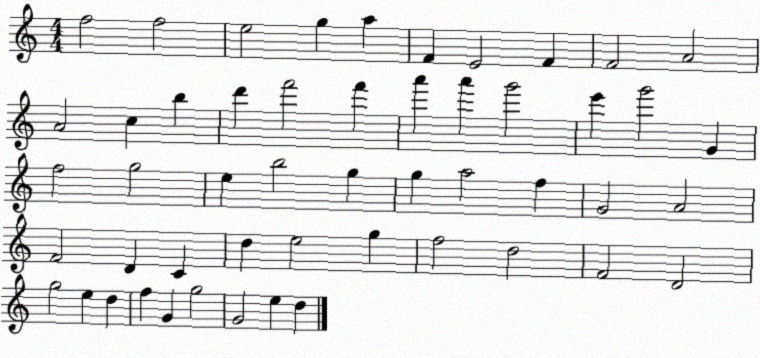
X:1
T:
M:4/4
L:1/8
K:C
f4 f4 | e4 g2 a2 | F2 E4 F2 | F4 A4 |
A4 c2 b2 | d'2 f'4 f'2 | a'2 a'2 g'4 | e'2 g'4 G2 |
f4 g4 | e2 b4 g2 | g2 a4 f2 | G4 A4 |
F4 D2 C2 | d2 e4 g2 | f4 d4 | F4 D4 |
g4 e2 d2 | f2 G2 g4 | G4 e2 d2 |]